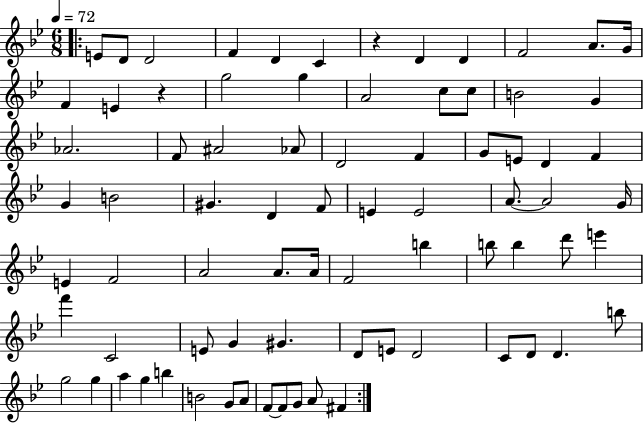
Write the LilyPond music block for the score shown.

{
  \clef treble
  \numericTimeSignature
  \time 6/8
  \key bes \major
  \tempo 4 = 72
  \repeat volta 2 { \bar ".|:" e'8 d'8 d'2 | f'4 d'4 c'4 | r4 d'4 d'4 | f'2 a'8. g'16 | \break f'4 e'4 r4 | g''2 g''4 | a'2 c''8 c''8 | b'2 g'4 | \break aes'2. | f'8 ais'2 aes'8 | d'2 f'4 | g'8 e'8 d'4 f'4 | \break g'4 b'2 | gis'4. d'4 f'8 | e'4 e'2 | a'8.~ a'2 g'16 | \break e'4 f'2 | a'2 a'8. a'16 | f'2 b''4 | b''8 b''4 d'''8 e'''4 | \break f'''4 c'2 | e'8 g'4 gis'4. | d'8 e'8 d'2 | c'8 d'8 d'4. b''8 | \break g''2 g''4 | a''4 g''4 b''4 | b'2 g'8 a'8 | f'8~ f'8 g'8 a'8 fis'4 | \break }
}